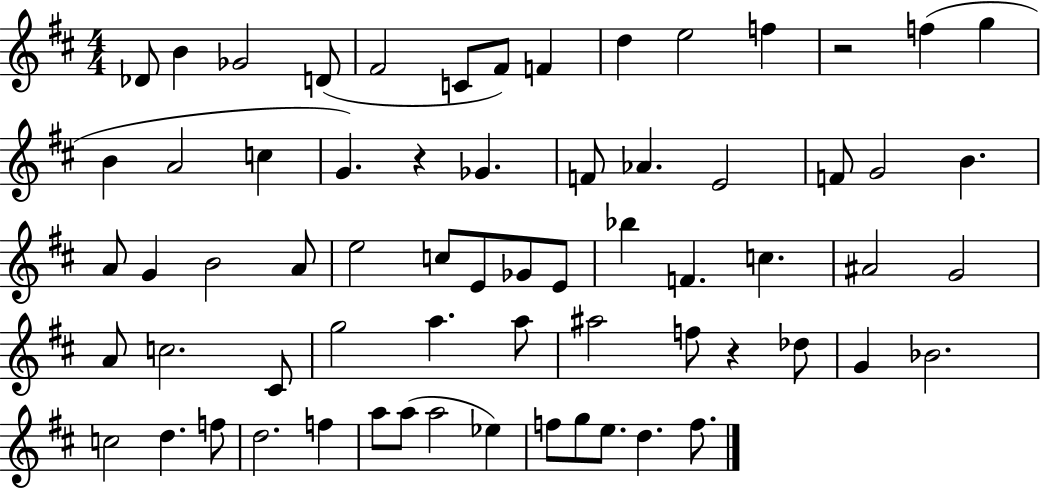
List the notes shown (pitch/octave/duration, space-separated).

Db4/e B4/q Gb4/h D4/e F#4/h C4/e F#4/e F4/q D5/q E5/h F5/q R/h F5/q G5/q B4/q A4/h C5/q G4/q. R/q Gb4/q. F4/e Ab4/q. E4/h F4/e G4/h B4/q. A4/e G4/q B4/h A4/e E5/h C5/e E4/e Gb4/e E4/e Bb5/q F4/q. C5/q. A#4/h G4/h A4/e C5/h. C#4/e G5/h A5/q. A5/e A#5/h F5/e R/q Db5/e G4/q Bb4/h. C5/h D5/q. F5/e D5/h. F5/q A5/e A5/e A5/h Eb5/q F5/e G5/e E5/e. D5/q. F5/e.